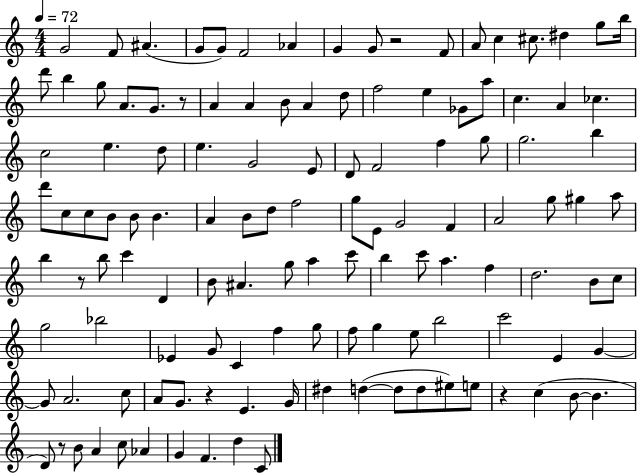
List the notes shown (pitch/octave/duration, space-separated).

G4/h F4/e A#4/q. G4/e G4/e F4/h Ab4/q G4/q G4/e R/h F4/e A4/e C5/q C#5/e. D#5/q G5/e B5/s D6/e B5/q G5/e A4/e. G4/e. R/e A4/q A4/q B4/e A4/q D5/e F5/h E5/q Gb4/e A5/e C5/q. A4/q Cb5/q. C5/h E5/q. D5/e E5/q. G4/h E4/e D4/e F4/h F5/q G5/e G5/h. B5/q D6/e C5/e C5/e B4/e B4/e B4/q. A4/q B4/e D5/e F5/h G5/e E4/e G4/h F4/q A4/h G5/e G#5/q A5/e B5/q R/e B5/e C6/q D4/q B4/e A#4/q. G5/e A5/q C6/e B5/q C6/e A5/q. F5/q D5/h. B4/e C5/e G5/h Bb5/h Eb4/q G4/e C4/q F5/q G5/e F5/e G5/q E5/e B5/h C6/h E4/q G4/q G4/e A4/h. C5/e A4/e G4/e. R/q E4/q. G4/s D#5/q D5/q D5/e D5/e E#5/e E5/e R/q C5/q B4/e B4/q. D4/e R/e B4/e A4/q C5/e Ab4/q G4/q F4/q. D5/q C4/e